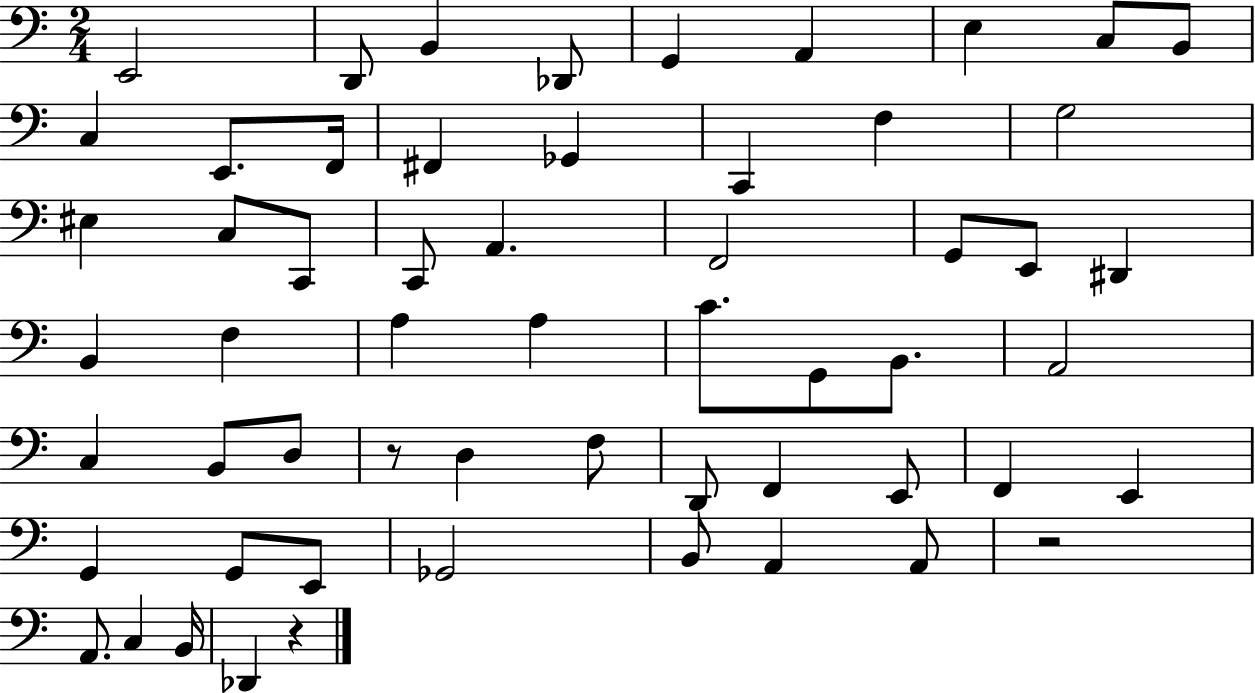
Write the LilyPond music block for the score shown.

{
  \clef bass
  \numericTimeSignature
  \time 2/4
  \key c \major
  e,2 | d,8 b,4 des,8 | g,4 a,4 | e4 c8 b,8 | \break c4 e,8. f,16 | fis,4 ges,4 | c,4 f4 | g2 | \break eis4 c8 c,8 | c,8 a,4. | f,2 | g,8 e,8 dis,4 | \break b,4 f4 | a4 a4 | c'8. g,8 b,8. | a,2 | \break c4 b,8 d8 | r8 d4 f8 | d,8 f,4 e,8 | f,4 e,4 | \break g,4 g,8 e,8 | ges,2 | b,8 a,4 a,8 | r2 | \break a,8. c4 b,16 | des,4 r4 | \bar "|."
}